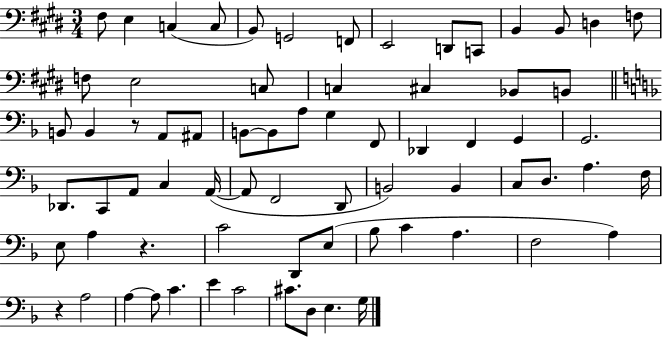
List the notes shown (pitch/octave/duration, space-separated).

F#3/e E3/q C3/q C3/e B2/e G2/h F2/e E2/h D2/e C2/e B2/q B2/e D3/q F3/e F3/e E3/h C3/e C3/q C#3/q Bb2/e B2/e B2/e B2/q R/e A2/e A#2/e B2/e B2/e A3/e G3/q F2/e Db2/q F2/q G2/q G2/h. Db2/e. C2/e A2/e C3/q A2/s A2/e F2/h D2/e B2/h B2/q C3/e D3/e. A3/q. F3/s E3/e A3/q R/q. C4/h D2/e E3/e Bb3/e C4/q A3/q. F3/h A3/q R/q A3/h A3/q A3/e C4/q. E4/q C4/h C#4/e. D3/e E3/q. G3/s